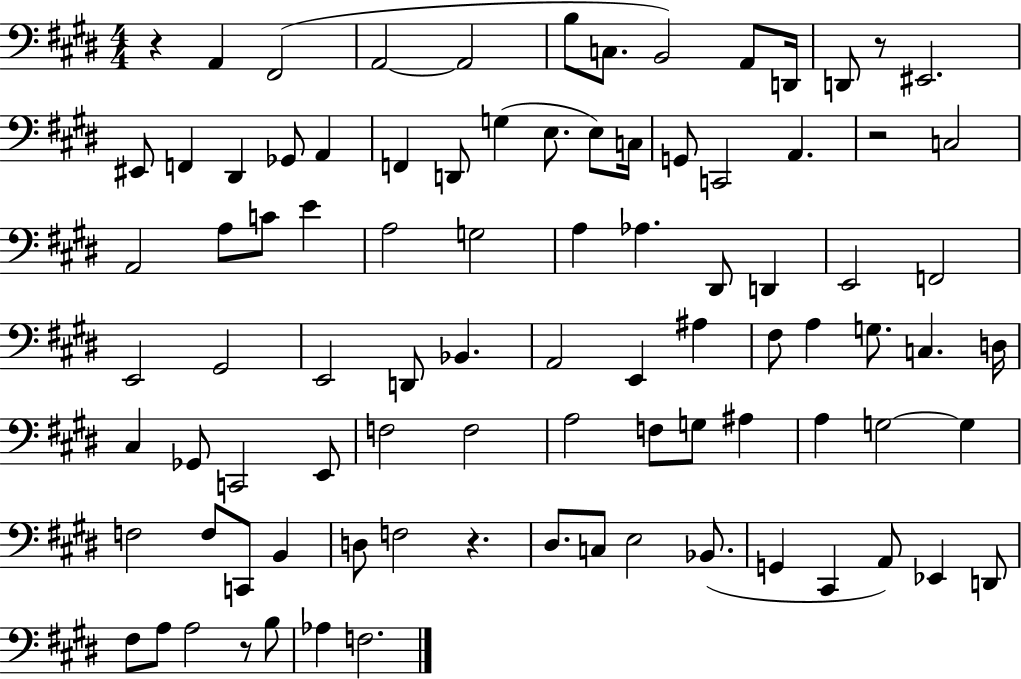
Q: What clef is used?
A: bass